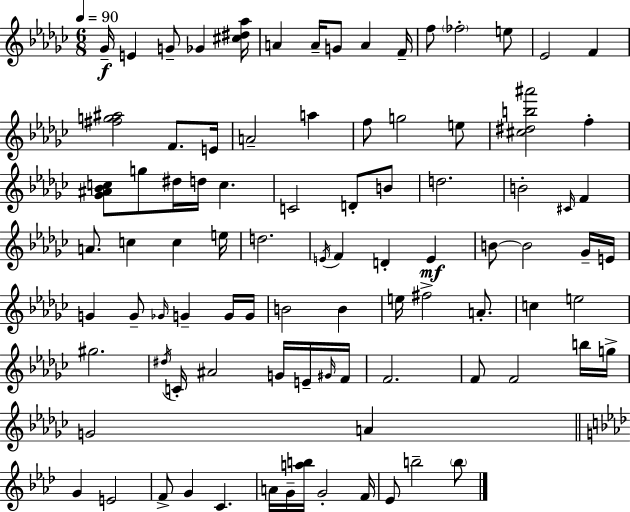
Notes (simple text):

Gb4/s E4/q G4/e Gb4/q [C#5,D#5,Ab5]/s A4/q A4/s G4/e A4/q F4/s F5/e Fb5/h E5/e Eb4/h F4/q [F#5,G5,A#5]/h F4/e. E4/s A4/h A5/q F5/e G5/h E5/e [C#5,D#5,B5,A#6]/h F5/q [Gb4,A#4,Bb4,C5]/e G5/e D#5/s D5/s C5/q. C4/h D4/e B4/e D5/h. B4/h {C#4/s} F4/q A4/e. C5/q C5/q E5/s D5/h. {E4/s} F4/q D4/q E4/q B4/e B4/h Gb4/s E4/s G4/q G4/e {Gb4/s} G4/q G4/s G4/s B4/h B4/q E5/s F#5/h A4/e. C5/q E5/h G#5/h. {D#5/s} C4/s A#4/h G4/s E4/s {G#4/s} F4/s F4/h. F4/e F4/h B5/s G5/s G4/h A4/q G4/q E4/h F4/e G4/q C4/q. A4/s G4/s [A5,B5]/s G4/h F4/s Eb4/e B5/h B5/e